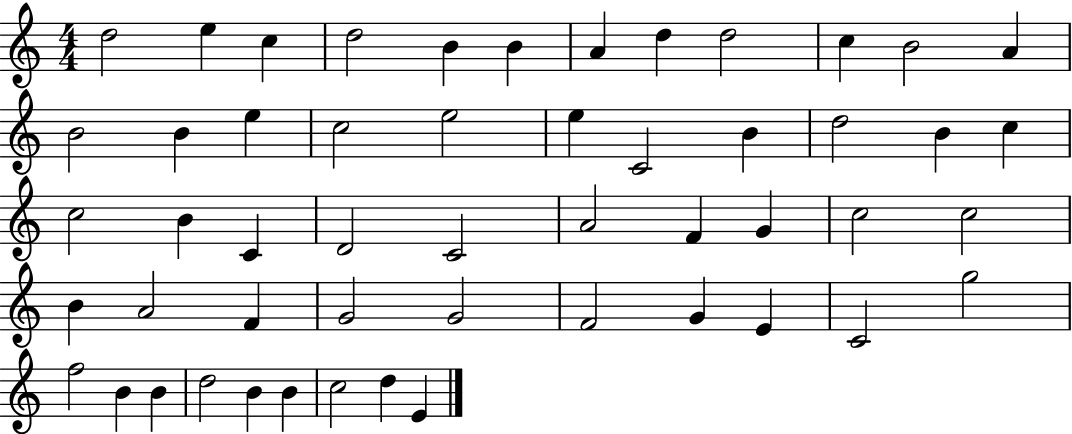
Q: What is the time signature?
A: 4/4